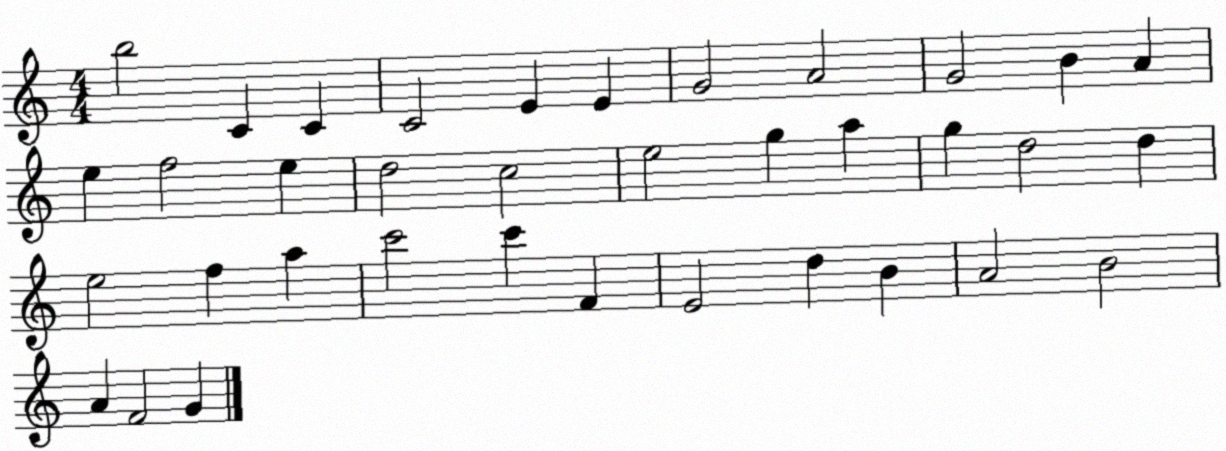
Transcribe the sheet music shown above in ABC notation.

X:1
T:
M:4/4
L:1/8
K:C
b4 C2 C2 | C4 E2 E2 | G4 A4 | G4 B2 A2 |
e2 f4 e2 | d4 c4 | e4 g2 a2 | g2 d4 d2 |
e4 f2 a2 | c'4 c'2 F2 | E4 d2 B2 | A4 B4 |
A2 F4 G2 |]